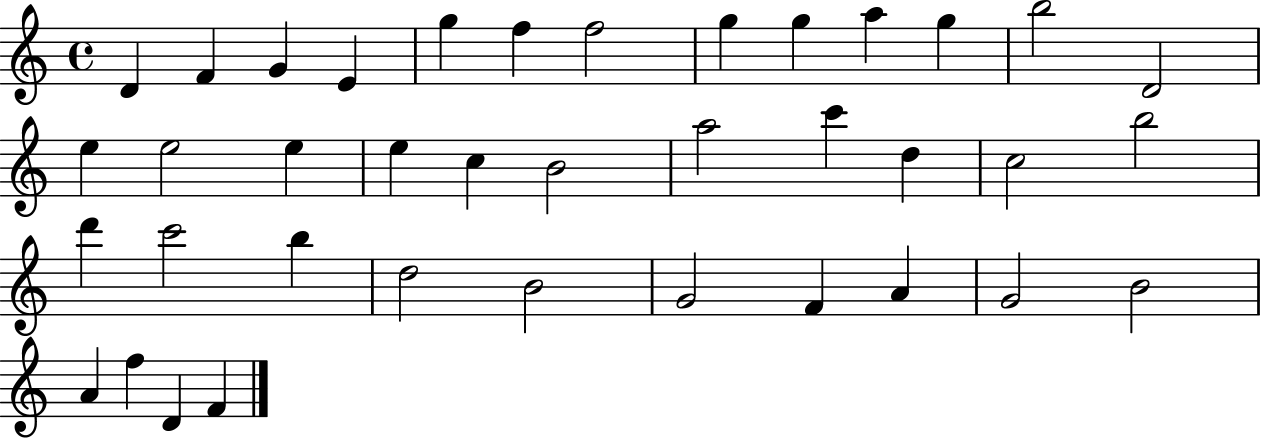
X:1
T:
M:C
L:1/8
K:C
D2 F2 G2 E2 | g2 f2 f4 | g2 g2 a2 g2 | b4 D4 |
e2 e4 e2 | e2 c2 B4 | a4 c'2 d2 | c4 b4 |
d'2 c'4 b2 | d4 B4 | G4 F2 A2 | G4 B4 |
A2 f2 D2 F2 |]